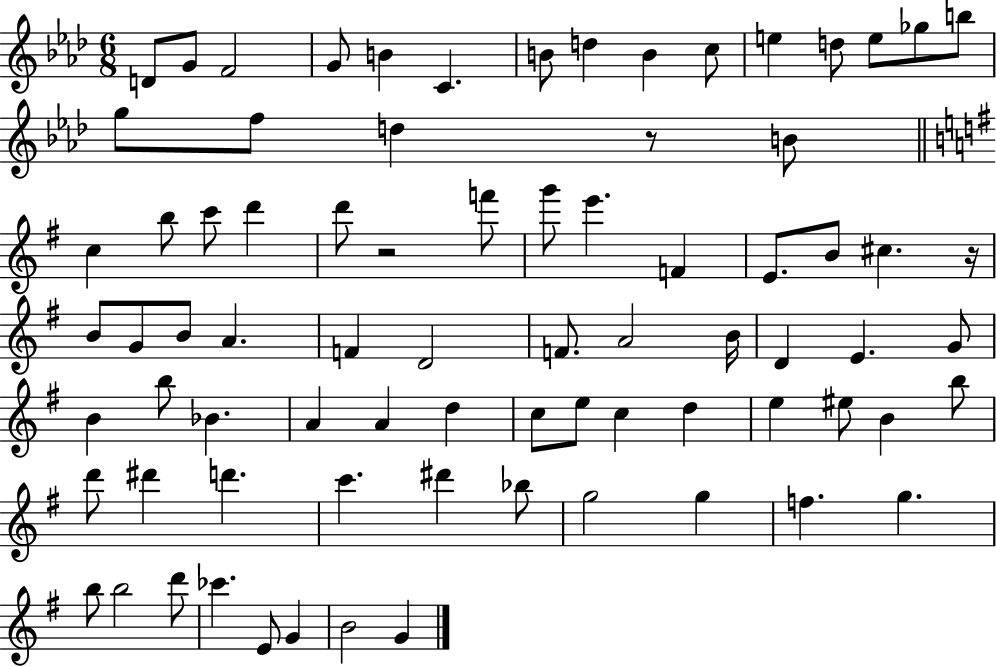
{
  \clef treble
  \numericTimeSignature
  \time 6/8
  \key aes \major
  d'8 g'8 f'2 | g'8 b'4 c'4. | b'8 d''4 b'4 c''8 | e''4 d''8 e''8 ges''8 b''8 | \break g''8 f''8 d''4 r8 b'8 | \bar "||" \break \key g \major c''4 b''8 c'''8 d'''4 | d'''8 r2 f'''8 | g'''8 e'''4. f'4 | e'8. b'8 cis''4. r16 | \break b'8 g'8 b'8 a'4. | f'4 d'2 | f'8. a'2 b'16 | d'4 e'4. g'8 | \break b'4 b''8 bes'4. | a'4 a'4 d''4 | c''8 e''8 c''4 d''4 | e''4 eis''8 b'4 b''8 | \break d'''8 dis'''4 d'''4. | c'''4. dis'''4 bes''8 | g''2 g''4 | f''4. g''4. | \break b''8 b''2 d'''8 | ces'''4. e'8 g'4 | b'2 g'4 | \bar "|."
}